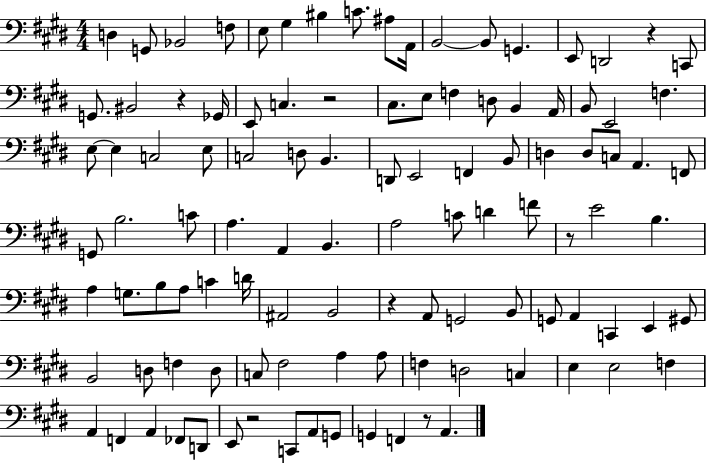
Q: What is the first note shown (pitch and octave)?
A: D3